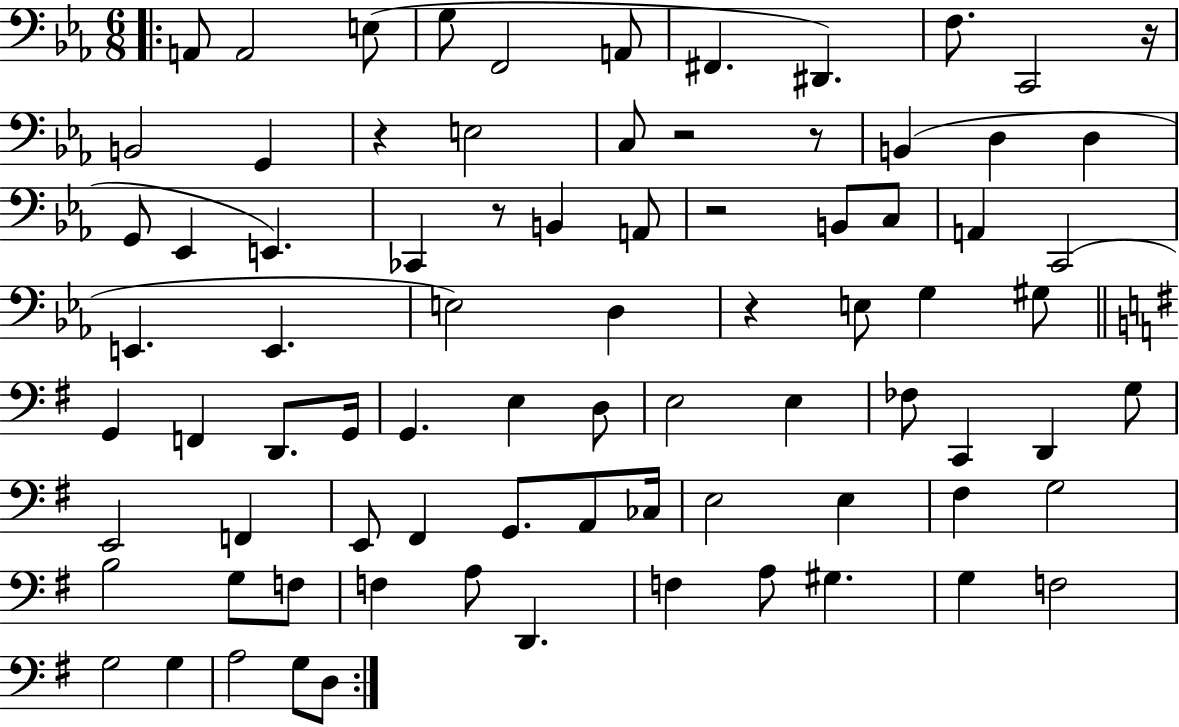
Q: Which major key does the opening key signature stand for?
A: Eb major